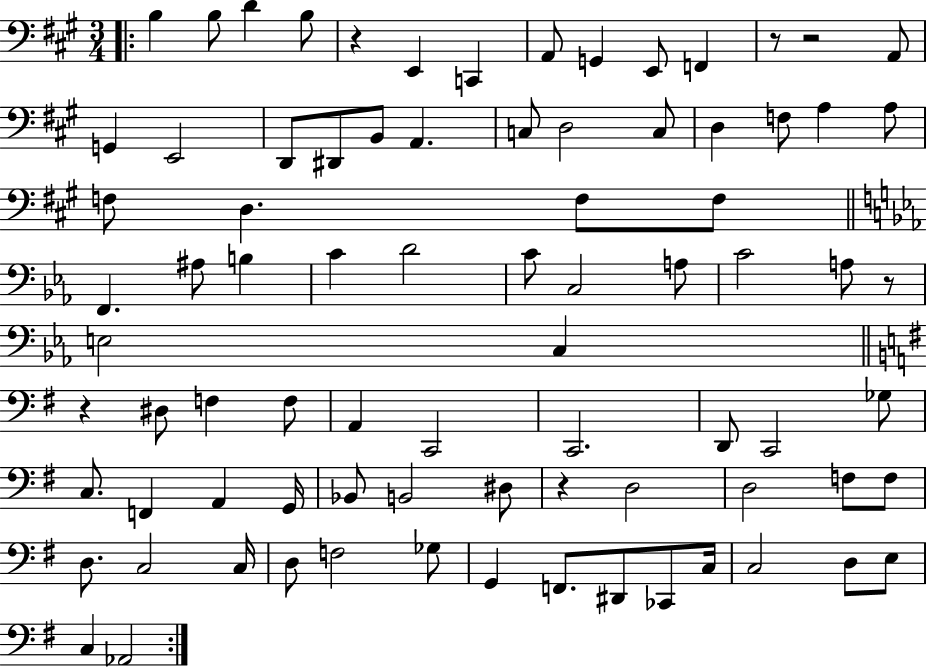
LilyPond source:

{
  \clef bass
  \numericTimeSignature
  \time 3/4
  \key a \major
  \repeat volta 2 { \bar ".|:" b4 b8 d'4 b8 | r4 e,4 c,4 | a,8 g,4 e,8 f,4 | r8 r2 a,8 | \break g,4 e,2 | d,8 dis,8 b,8 a,4. | c8 d2 c8 | d4 f8 a4 a8 | \break f8 d4. f8 f8 | \bar "||" \break \key ees \major f,4. ais8 b4 | c'4 d'2 | c'8 c2 a8 | c'2 a8 r8 | \break e2 c4 | \bar "||" \break \key e \minor r4 dis8 f4 f8 | a,4 c,2 | c,2. | d,8 c,2 ges8 | \break c8. f,4 a,4 g,16 | bes,8 b,2 dis8 | r4 d2 | d2 f8 f8 | \break d8. c2 c16 | d8 f2 ges8 | g,4 f,8. dis,8 ces,8 c16 | c2 d8 e8 | \break c4 aes,2 | }
}